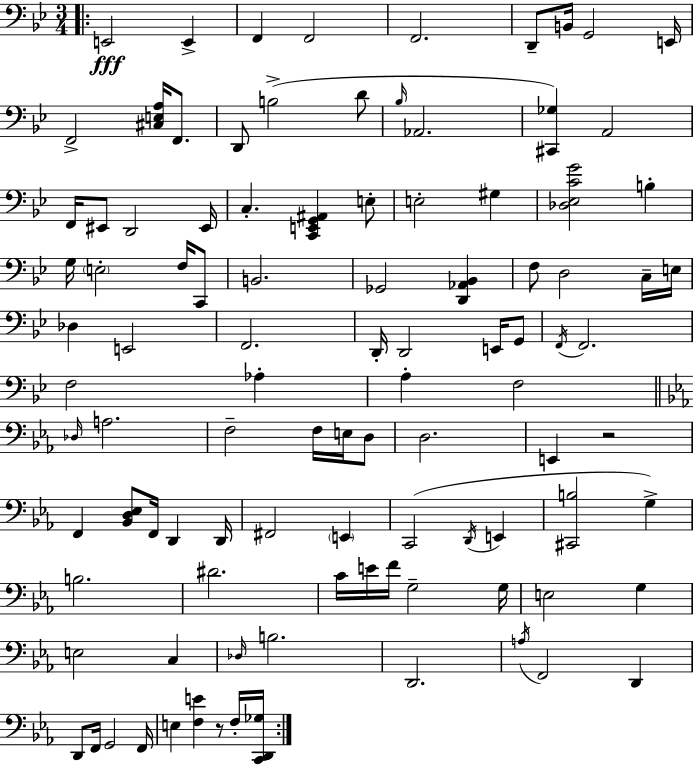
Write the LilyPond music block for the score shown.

{
  \clef bass
  \numericTimeSignature
  \time 3/4
  \key g \minor
  \repeat volta 2 { \bar ".|:" e,2\fff e,4-> | f,4 f,2 | f,2. | d,8-- b,16 g,2 e,16 | \break f,2-> <cis e a>16 f,8. | d,8 b2->( d'8 | \grace { bes16 } aes,2. | <cis, ges>4) a,2 | \break f,16 eis,8 d,2 eis,16 | c4.-. <c, e, g, ais,>4 e8-. | e2-. gis4 | <des ees c' g'>2 b4-. | \break g16 \parenthesize e2-. f16 c,8 | b,2. | ges,2 <d, aes, bes,>4 | f8 d2 c16-- e16 | \break des4 e,2 | f,2. | d,16-. d,2 e,16 g,8 | \acciaccatura { f,16 } f,2. | \break f2 aes4-. | a4-. f2 | \bar "||" \break \key c \minor \grace { des16 } a2. | f2-- f16 e16 d8 | d2. | e,4 r2 | \break f,4 <bes, d ees>8 f,16 d,4 d,16 | fis,2 \parenthesize e,4 | c,2( \acciaccatura { d,16 } e,4 | <cis, b>2 g4->) | \break b2. | dis'2. | c'16 e'16 f'16 g2-- g16 | e2 g4 | \break e2 c4 | \grace { des16 } b2. | d,2. | \acciaccatura { a16 } f,2 d,4 | \break d,8 f,16 g,2 f,16 | e4 <f e'>4 r8 f16-. <c, d, ges>16 | }
}